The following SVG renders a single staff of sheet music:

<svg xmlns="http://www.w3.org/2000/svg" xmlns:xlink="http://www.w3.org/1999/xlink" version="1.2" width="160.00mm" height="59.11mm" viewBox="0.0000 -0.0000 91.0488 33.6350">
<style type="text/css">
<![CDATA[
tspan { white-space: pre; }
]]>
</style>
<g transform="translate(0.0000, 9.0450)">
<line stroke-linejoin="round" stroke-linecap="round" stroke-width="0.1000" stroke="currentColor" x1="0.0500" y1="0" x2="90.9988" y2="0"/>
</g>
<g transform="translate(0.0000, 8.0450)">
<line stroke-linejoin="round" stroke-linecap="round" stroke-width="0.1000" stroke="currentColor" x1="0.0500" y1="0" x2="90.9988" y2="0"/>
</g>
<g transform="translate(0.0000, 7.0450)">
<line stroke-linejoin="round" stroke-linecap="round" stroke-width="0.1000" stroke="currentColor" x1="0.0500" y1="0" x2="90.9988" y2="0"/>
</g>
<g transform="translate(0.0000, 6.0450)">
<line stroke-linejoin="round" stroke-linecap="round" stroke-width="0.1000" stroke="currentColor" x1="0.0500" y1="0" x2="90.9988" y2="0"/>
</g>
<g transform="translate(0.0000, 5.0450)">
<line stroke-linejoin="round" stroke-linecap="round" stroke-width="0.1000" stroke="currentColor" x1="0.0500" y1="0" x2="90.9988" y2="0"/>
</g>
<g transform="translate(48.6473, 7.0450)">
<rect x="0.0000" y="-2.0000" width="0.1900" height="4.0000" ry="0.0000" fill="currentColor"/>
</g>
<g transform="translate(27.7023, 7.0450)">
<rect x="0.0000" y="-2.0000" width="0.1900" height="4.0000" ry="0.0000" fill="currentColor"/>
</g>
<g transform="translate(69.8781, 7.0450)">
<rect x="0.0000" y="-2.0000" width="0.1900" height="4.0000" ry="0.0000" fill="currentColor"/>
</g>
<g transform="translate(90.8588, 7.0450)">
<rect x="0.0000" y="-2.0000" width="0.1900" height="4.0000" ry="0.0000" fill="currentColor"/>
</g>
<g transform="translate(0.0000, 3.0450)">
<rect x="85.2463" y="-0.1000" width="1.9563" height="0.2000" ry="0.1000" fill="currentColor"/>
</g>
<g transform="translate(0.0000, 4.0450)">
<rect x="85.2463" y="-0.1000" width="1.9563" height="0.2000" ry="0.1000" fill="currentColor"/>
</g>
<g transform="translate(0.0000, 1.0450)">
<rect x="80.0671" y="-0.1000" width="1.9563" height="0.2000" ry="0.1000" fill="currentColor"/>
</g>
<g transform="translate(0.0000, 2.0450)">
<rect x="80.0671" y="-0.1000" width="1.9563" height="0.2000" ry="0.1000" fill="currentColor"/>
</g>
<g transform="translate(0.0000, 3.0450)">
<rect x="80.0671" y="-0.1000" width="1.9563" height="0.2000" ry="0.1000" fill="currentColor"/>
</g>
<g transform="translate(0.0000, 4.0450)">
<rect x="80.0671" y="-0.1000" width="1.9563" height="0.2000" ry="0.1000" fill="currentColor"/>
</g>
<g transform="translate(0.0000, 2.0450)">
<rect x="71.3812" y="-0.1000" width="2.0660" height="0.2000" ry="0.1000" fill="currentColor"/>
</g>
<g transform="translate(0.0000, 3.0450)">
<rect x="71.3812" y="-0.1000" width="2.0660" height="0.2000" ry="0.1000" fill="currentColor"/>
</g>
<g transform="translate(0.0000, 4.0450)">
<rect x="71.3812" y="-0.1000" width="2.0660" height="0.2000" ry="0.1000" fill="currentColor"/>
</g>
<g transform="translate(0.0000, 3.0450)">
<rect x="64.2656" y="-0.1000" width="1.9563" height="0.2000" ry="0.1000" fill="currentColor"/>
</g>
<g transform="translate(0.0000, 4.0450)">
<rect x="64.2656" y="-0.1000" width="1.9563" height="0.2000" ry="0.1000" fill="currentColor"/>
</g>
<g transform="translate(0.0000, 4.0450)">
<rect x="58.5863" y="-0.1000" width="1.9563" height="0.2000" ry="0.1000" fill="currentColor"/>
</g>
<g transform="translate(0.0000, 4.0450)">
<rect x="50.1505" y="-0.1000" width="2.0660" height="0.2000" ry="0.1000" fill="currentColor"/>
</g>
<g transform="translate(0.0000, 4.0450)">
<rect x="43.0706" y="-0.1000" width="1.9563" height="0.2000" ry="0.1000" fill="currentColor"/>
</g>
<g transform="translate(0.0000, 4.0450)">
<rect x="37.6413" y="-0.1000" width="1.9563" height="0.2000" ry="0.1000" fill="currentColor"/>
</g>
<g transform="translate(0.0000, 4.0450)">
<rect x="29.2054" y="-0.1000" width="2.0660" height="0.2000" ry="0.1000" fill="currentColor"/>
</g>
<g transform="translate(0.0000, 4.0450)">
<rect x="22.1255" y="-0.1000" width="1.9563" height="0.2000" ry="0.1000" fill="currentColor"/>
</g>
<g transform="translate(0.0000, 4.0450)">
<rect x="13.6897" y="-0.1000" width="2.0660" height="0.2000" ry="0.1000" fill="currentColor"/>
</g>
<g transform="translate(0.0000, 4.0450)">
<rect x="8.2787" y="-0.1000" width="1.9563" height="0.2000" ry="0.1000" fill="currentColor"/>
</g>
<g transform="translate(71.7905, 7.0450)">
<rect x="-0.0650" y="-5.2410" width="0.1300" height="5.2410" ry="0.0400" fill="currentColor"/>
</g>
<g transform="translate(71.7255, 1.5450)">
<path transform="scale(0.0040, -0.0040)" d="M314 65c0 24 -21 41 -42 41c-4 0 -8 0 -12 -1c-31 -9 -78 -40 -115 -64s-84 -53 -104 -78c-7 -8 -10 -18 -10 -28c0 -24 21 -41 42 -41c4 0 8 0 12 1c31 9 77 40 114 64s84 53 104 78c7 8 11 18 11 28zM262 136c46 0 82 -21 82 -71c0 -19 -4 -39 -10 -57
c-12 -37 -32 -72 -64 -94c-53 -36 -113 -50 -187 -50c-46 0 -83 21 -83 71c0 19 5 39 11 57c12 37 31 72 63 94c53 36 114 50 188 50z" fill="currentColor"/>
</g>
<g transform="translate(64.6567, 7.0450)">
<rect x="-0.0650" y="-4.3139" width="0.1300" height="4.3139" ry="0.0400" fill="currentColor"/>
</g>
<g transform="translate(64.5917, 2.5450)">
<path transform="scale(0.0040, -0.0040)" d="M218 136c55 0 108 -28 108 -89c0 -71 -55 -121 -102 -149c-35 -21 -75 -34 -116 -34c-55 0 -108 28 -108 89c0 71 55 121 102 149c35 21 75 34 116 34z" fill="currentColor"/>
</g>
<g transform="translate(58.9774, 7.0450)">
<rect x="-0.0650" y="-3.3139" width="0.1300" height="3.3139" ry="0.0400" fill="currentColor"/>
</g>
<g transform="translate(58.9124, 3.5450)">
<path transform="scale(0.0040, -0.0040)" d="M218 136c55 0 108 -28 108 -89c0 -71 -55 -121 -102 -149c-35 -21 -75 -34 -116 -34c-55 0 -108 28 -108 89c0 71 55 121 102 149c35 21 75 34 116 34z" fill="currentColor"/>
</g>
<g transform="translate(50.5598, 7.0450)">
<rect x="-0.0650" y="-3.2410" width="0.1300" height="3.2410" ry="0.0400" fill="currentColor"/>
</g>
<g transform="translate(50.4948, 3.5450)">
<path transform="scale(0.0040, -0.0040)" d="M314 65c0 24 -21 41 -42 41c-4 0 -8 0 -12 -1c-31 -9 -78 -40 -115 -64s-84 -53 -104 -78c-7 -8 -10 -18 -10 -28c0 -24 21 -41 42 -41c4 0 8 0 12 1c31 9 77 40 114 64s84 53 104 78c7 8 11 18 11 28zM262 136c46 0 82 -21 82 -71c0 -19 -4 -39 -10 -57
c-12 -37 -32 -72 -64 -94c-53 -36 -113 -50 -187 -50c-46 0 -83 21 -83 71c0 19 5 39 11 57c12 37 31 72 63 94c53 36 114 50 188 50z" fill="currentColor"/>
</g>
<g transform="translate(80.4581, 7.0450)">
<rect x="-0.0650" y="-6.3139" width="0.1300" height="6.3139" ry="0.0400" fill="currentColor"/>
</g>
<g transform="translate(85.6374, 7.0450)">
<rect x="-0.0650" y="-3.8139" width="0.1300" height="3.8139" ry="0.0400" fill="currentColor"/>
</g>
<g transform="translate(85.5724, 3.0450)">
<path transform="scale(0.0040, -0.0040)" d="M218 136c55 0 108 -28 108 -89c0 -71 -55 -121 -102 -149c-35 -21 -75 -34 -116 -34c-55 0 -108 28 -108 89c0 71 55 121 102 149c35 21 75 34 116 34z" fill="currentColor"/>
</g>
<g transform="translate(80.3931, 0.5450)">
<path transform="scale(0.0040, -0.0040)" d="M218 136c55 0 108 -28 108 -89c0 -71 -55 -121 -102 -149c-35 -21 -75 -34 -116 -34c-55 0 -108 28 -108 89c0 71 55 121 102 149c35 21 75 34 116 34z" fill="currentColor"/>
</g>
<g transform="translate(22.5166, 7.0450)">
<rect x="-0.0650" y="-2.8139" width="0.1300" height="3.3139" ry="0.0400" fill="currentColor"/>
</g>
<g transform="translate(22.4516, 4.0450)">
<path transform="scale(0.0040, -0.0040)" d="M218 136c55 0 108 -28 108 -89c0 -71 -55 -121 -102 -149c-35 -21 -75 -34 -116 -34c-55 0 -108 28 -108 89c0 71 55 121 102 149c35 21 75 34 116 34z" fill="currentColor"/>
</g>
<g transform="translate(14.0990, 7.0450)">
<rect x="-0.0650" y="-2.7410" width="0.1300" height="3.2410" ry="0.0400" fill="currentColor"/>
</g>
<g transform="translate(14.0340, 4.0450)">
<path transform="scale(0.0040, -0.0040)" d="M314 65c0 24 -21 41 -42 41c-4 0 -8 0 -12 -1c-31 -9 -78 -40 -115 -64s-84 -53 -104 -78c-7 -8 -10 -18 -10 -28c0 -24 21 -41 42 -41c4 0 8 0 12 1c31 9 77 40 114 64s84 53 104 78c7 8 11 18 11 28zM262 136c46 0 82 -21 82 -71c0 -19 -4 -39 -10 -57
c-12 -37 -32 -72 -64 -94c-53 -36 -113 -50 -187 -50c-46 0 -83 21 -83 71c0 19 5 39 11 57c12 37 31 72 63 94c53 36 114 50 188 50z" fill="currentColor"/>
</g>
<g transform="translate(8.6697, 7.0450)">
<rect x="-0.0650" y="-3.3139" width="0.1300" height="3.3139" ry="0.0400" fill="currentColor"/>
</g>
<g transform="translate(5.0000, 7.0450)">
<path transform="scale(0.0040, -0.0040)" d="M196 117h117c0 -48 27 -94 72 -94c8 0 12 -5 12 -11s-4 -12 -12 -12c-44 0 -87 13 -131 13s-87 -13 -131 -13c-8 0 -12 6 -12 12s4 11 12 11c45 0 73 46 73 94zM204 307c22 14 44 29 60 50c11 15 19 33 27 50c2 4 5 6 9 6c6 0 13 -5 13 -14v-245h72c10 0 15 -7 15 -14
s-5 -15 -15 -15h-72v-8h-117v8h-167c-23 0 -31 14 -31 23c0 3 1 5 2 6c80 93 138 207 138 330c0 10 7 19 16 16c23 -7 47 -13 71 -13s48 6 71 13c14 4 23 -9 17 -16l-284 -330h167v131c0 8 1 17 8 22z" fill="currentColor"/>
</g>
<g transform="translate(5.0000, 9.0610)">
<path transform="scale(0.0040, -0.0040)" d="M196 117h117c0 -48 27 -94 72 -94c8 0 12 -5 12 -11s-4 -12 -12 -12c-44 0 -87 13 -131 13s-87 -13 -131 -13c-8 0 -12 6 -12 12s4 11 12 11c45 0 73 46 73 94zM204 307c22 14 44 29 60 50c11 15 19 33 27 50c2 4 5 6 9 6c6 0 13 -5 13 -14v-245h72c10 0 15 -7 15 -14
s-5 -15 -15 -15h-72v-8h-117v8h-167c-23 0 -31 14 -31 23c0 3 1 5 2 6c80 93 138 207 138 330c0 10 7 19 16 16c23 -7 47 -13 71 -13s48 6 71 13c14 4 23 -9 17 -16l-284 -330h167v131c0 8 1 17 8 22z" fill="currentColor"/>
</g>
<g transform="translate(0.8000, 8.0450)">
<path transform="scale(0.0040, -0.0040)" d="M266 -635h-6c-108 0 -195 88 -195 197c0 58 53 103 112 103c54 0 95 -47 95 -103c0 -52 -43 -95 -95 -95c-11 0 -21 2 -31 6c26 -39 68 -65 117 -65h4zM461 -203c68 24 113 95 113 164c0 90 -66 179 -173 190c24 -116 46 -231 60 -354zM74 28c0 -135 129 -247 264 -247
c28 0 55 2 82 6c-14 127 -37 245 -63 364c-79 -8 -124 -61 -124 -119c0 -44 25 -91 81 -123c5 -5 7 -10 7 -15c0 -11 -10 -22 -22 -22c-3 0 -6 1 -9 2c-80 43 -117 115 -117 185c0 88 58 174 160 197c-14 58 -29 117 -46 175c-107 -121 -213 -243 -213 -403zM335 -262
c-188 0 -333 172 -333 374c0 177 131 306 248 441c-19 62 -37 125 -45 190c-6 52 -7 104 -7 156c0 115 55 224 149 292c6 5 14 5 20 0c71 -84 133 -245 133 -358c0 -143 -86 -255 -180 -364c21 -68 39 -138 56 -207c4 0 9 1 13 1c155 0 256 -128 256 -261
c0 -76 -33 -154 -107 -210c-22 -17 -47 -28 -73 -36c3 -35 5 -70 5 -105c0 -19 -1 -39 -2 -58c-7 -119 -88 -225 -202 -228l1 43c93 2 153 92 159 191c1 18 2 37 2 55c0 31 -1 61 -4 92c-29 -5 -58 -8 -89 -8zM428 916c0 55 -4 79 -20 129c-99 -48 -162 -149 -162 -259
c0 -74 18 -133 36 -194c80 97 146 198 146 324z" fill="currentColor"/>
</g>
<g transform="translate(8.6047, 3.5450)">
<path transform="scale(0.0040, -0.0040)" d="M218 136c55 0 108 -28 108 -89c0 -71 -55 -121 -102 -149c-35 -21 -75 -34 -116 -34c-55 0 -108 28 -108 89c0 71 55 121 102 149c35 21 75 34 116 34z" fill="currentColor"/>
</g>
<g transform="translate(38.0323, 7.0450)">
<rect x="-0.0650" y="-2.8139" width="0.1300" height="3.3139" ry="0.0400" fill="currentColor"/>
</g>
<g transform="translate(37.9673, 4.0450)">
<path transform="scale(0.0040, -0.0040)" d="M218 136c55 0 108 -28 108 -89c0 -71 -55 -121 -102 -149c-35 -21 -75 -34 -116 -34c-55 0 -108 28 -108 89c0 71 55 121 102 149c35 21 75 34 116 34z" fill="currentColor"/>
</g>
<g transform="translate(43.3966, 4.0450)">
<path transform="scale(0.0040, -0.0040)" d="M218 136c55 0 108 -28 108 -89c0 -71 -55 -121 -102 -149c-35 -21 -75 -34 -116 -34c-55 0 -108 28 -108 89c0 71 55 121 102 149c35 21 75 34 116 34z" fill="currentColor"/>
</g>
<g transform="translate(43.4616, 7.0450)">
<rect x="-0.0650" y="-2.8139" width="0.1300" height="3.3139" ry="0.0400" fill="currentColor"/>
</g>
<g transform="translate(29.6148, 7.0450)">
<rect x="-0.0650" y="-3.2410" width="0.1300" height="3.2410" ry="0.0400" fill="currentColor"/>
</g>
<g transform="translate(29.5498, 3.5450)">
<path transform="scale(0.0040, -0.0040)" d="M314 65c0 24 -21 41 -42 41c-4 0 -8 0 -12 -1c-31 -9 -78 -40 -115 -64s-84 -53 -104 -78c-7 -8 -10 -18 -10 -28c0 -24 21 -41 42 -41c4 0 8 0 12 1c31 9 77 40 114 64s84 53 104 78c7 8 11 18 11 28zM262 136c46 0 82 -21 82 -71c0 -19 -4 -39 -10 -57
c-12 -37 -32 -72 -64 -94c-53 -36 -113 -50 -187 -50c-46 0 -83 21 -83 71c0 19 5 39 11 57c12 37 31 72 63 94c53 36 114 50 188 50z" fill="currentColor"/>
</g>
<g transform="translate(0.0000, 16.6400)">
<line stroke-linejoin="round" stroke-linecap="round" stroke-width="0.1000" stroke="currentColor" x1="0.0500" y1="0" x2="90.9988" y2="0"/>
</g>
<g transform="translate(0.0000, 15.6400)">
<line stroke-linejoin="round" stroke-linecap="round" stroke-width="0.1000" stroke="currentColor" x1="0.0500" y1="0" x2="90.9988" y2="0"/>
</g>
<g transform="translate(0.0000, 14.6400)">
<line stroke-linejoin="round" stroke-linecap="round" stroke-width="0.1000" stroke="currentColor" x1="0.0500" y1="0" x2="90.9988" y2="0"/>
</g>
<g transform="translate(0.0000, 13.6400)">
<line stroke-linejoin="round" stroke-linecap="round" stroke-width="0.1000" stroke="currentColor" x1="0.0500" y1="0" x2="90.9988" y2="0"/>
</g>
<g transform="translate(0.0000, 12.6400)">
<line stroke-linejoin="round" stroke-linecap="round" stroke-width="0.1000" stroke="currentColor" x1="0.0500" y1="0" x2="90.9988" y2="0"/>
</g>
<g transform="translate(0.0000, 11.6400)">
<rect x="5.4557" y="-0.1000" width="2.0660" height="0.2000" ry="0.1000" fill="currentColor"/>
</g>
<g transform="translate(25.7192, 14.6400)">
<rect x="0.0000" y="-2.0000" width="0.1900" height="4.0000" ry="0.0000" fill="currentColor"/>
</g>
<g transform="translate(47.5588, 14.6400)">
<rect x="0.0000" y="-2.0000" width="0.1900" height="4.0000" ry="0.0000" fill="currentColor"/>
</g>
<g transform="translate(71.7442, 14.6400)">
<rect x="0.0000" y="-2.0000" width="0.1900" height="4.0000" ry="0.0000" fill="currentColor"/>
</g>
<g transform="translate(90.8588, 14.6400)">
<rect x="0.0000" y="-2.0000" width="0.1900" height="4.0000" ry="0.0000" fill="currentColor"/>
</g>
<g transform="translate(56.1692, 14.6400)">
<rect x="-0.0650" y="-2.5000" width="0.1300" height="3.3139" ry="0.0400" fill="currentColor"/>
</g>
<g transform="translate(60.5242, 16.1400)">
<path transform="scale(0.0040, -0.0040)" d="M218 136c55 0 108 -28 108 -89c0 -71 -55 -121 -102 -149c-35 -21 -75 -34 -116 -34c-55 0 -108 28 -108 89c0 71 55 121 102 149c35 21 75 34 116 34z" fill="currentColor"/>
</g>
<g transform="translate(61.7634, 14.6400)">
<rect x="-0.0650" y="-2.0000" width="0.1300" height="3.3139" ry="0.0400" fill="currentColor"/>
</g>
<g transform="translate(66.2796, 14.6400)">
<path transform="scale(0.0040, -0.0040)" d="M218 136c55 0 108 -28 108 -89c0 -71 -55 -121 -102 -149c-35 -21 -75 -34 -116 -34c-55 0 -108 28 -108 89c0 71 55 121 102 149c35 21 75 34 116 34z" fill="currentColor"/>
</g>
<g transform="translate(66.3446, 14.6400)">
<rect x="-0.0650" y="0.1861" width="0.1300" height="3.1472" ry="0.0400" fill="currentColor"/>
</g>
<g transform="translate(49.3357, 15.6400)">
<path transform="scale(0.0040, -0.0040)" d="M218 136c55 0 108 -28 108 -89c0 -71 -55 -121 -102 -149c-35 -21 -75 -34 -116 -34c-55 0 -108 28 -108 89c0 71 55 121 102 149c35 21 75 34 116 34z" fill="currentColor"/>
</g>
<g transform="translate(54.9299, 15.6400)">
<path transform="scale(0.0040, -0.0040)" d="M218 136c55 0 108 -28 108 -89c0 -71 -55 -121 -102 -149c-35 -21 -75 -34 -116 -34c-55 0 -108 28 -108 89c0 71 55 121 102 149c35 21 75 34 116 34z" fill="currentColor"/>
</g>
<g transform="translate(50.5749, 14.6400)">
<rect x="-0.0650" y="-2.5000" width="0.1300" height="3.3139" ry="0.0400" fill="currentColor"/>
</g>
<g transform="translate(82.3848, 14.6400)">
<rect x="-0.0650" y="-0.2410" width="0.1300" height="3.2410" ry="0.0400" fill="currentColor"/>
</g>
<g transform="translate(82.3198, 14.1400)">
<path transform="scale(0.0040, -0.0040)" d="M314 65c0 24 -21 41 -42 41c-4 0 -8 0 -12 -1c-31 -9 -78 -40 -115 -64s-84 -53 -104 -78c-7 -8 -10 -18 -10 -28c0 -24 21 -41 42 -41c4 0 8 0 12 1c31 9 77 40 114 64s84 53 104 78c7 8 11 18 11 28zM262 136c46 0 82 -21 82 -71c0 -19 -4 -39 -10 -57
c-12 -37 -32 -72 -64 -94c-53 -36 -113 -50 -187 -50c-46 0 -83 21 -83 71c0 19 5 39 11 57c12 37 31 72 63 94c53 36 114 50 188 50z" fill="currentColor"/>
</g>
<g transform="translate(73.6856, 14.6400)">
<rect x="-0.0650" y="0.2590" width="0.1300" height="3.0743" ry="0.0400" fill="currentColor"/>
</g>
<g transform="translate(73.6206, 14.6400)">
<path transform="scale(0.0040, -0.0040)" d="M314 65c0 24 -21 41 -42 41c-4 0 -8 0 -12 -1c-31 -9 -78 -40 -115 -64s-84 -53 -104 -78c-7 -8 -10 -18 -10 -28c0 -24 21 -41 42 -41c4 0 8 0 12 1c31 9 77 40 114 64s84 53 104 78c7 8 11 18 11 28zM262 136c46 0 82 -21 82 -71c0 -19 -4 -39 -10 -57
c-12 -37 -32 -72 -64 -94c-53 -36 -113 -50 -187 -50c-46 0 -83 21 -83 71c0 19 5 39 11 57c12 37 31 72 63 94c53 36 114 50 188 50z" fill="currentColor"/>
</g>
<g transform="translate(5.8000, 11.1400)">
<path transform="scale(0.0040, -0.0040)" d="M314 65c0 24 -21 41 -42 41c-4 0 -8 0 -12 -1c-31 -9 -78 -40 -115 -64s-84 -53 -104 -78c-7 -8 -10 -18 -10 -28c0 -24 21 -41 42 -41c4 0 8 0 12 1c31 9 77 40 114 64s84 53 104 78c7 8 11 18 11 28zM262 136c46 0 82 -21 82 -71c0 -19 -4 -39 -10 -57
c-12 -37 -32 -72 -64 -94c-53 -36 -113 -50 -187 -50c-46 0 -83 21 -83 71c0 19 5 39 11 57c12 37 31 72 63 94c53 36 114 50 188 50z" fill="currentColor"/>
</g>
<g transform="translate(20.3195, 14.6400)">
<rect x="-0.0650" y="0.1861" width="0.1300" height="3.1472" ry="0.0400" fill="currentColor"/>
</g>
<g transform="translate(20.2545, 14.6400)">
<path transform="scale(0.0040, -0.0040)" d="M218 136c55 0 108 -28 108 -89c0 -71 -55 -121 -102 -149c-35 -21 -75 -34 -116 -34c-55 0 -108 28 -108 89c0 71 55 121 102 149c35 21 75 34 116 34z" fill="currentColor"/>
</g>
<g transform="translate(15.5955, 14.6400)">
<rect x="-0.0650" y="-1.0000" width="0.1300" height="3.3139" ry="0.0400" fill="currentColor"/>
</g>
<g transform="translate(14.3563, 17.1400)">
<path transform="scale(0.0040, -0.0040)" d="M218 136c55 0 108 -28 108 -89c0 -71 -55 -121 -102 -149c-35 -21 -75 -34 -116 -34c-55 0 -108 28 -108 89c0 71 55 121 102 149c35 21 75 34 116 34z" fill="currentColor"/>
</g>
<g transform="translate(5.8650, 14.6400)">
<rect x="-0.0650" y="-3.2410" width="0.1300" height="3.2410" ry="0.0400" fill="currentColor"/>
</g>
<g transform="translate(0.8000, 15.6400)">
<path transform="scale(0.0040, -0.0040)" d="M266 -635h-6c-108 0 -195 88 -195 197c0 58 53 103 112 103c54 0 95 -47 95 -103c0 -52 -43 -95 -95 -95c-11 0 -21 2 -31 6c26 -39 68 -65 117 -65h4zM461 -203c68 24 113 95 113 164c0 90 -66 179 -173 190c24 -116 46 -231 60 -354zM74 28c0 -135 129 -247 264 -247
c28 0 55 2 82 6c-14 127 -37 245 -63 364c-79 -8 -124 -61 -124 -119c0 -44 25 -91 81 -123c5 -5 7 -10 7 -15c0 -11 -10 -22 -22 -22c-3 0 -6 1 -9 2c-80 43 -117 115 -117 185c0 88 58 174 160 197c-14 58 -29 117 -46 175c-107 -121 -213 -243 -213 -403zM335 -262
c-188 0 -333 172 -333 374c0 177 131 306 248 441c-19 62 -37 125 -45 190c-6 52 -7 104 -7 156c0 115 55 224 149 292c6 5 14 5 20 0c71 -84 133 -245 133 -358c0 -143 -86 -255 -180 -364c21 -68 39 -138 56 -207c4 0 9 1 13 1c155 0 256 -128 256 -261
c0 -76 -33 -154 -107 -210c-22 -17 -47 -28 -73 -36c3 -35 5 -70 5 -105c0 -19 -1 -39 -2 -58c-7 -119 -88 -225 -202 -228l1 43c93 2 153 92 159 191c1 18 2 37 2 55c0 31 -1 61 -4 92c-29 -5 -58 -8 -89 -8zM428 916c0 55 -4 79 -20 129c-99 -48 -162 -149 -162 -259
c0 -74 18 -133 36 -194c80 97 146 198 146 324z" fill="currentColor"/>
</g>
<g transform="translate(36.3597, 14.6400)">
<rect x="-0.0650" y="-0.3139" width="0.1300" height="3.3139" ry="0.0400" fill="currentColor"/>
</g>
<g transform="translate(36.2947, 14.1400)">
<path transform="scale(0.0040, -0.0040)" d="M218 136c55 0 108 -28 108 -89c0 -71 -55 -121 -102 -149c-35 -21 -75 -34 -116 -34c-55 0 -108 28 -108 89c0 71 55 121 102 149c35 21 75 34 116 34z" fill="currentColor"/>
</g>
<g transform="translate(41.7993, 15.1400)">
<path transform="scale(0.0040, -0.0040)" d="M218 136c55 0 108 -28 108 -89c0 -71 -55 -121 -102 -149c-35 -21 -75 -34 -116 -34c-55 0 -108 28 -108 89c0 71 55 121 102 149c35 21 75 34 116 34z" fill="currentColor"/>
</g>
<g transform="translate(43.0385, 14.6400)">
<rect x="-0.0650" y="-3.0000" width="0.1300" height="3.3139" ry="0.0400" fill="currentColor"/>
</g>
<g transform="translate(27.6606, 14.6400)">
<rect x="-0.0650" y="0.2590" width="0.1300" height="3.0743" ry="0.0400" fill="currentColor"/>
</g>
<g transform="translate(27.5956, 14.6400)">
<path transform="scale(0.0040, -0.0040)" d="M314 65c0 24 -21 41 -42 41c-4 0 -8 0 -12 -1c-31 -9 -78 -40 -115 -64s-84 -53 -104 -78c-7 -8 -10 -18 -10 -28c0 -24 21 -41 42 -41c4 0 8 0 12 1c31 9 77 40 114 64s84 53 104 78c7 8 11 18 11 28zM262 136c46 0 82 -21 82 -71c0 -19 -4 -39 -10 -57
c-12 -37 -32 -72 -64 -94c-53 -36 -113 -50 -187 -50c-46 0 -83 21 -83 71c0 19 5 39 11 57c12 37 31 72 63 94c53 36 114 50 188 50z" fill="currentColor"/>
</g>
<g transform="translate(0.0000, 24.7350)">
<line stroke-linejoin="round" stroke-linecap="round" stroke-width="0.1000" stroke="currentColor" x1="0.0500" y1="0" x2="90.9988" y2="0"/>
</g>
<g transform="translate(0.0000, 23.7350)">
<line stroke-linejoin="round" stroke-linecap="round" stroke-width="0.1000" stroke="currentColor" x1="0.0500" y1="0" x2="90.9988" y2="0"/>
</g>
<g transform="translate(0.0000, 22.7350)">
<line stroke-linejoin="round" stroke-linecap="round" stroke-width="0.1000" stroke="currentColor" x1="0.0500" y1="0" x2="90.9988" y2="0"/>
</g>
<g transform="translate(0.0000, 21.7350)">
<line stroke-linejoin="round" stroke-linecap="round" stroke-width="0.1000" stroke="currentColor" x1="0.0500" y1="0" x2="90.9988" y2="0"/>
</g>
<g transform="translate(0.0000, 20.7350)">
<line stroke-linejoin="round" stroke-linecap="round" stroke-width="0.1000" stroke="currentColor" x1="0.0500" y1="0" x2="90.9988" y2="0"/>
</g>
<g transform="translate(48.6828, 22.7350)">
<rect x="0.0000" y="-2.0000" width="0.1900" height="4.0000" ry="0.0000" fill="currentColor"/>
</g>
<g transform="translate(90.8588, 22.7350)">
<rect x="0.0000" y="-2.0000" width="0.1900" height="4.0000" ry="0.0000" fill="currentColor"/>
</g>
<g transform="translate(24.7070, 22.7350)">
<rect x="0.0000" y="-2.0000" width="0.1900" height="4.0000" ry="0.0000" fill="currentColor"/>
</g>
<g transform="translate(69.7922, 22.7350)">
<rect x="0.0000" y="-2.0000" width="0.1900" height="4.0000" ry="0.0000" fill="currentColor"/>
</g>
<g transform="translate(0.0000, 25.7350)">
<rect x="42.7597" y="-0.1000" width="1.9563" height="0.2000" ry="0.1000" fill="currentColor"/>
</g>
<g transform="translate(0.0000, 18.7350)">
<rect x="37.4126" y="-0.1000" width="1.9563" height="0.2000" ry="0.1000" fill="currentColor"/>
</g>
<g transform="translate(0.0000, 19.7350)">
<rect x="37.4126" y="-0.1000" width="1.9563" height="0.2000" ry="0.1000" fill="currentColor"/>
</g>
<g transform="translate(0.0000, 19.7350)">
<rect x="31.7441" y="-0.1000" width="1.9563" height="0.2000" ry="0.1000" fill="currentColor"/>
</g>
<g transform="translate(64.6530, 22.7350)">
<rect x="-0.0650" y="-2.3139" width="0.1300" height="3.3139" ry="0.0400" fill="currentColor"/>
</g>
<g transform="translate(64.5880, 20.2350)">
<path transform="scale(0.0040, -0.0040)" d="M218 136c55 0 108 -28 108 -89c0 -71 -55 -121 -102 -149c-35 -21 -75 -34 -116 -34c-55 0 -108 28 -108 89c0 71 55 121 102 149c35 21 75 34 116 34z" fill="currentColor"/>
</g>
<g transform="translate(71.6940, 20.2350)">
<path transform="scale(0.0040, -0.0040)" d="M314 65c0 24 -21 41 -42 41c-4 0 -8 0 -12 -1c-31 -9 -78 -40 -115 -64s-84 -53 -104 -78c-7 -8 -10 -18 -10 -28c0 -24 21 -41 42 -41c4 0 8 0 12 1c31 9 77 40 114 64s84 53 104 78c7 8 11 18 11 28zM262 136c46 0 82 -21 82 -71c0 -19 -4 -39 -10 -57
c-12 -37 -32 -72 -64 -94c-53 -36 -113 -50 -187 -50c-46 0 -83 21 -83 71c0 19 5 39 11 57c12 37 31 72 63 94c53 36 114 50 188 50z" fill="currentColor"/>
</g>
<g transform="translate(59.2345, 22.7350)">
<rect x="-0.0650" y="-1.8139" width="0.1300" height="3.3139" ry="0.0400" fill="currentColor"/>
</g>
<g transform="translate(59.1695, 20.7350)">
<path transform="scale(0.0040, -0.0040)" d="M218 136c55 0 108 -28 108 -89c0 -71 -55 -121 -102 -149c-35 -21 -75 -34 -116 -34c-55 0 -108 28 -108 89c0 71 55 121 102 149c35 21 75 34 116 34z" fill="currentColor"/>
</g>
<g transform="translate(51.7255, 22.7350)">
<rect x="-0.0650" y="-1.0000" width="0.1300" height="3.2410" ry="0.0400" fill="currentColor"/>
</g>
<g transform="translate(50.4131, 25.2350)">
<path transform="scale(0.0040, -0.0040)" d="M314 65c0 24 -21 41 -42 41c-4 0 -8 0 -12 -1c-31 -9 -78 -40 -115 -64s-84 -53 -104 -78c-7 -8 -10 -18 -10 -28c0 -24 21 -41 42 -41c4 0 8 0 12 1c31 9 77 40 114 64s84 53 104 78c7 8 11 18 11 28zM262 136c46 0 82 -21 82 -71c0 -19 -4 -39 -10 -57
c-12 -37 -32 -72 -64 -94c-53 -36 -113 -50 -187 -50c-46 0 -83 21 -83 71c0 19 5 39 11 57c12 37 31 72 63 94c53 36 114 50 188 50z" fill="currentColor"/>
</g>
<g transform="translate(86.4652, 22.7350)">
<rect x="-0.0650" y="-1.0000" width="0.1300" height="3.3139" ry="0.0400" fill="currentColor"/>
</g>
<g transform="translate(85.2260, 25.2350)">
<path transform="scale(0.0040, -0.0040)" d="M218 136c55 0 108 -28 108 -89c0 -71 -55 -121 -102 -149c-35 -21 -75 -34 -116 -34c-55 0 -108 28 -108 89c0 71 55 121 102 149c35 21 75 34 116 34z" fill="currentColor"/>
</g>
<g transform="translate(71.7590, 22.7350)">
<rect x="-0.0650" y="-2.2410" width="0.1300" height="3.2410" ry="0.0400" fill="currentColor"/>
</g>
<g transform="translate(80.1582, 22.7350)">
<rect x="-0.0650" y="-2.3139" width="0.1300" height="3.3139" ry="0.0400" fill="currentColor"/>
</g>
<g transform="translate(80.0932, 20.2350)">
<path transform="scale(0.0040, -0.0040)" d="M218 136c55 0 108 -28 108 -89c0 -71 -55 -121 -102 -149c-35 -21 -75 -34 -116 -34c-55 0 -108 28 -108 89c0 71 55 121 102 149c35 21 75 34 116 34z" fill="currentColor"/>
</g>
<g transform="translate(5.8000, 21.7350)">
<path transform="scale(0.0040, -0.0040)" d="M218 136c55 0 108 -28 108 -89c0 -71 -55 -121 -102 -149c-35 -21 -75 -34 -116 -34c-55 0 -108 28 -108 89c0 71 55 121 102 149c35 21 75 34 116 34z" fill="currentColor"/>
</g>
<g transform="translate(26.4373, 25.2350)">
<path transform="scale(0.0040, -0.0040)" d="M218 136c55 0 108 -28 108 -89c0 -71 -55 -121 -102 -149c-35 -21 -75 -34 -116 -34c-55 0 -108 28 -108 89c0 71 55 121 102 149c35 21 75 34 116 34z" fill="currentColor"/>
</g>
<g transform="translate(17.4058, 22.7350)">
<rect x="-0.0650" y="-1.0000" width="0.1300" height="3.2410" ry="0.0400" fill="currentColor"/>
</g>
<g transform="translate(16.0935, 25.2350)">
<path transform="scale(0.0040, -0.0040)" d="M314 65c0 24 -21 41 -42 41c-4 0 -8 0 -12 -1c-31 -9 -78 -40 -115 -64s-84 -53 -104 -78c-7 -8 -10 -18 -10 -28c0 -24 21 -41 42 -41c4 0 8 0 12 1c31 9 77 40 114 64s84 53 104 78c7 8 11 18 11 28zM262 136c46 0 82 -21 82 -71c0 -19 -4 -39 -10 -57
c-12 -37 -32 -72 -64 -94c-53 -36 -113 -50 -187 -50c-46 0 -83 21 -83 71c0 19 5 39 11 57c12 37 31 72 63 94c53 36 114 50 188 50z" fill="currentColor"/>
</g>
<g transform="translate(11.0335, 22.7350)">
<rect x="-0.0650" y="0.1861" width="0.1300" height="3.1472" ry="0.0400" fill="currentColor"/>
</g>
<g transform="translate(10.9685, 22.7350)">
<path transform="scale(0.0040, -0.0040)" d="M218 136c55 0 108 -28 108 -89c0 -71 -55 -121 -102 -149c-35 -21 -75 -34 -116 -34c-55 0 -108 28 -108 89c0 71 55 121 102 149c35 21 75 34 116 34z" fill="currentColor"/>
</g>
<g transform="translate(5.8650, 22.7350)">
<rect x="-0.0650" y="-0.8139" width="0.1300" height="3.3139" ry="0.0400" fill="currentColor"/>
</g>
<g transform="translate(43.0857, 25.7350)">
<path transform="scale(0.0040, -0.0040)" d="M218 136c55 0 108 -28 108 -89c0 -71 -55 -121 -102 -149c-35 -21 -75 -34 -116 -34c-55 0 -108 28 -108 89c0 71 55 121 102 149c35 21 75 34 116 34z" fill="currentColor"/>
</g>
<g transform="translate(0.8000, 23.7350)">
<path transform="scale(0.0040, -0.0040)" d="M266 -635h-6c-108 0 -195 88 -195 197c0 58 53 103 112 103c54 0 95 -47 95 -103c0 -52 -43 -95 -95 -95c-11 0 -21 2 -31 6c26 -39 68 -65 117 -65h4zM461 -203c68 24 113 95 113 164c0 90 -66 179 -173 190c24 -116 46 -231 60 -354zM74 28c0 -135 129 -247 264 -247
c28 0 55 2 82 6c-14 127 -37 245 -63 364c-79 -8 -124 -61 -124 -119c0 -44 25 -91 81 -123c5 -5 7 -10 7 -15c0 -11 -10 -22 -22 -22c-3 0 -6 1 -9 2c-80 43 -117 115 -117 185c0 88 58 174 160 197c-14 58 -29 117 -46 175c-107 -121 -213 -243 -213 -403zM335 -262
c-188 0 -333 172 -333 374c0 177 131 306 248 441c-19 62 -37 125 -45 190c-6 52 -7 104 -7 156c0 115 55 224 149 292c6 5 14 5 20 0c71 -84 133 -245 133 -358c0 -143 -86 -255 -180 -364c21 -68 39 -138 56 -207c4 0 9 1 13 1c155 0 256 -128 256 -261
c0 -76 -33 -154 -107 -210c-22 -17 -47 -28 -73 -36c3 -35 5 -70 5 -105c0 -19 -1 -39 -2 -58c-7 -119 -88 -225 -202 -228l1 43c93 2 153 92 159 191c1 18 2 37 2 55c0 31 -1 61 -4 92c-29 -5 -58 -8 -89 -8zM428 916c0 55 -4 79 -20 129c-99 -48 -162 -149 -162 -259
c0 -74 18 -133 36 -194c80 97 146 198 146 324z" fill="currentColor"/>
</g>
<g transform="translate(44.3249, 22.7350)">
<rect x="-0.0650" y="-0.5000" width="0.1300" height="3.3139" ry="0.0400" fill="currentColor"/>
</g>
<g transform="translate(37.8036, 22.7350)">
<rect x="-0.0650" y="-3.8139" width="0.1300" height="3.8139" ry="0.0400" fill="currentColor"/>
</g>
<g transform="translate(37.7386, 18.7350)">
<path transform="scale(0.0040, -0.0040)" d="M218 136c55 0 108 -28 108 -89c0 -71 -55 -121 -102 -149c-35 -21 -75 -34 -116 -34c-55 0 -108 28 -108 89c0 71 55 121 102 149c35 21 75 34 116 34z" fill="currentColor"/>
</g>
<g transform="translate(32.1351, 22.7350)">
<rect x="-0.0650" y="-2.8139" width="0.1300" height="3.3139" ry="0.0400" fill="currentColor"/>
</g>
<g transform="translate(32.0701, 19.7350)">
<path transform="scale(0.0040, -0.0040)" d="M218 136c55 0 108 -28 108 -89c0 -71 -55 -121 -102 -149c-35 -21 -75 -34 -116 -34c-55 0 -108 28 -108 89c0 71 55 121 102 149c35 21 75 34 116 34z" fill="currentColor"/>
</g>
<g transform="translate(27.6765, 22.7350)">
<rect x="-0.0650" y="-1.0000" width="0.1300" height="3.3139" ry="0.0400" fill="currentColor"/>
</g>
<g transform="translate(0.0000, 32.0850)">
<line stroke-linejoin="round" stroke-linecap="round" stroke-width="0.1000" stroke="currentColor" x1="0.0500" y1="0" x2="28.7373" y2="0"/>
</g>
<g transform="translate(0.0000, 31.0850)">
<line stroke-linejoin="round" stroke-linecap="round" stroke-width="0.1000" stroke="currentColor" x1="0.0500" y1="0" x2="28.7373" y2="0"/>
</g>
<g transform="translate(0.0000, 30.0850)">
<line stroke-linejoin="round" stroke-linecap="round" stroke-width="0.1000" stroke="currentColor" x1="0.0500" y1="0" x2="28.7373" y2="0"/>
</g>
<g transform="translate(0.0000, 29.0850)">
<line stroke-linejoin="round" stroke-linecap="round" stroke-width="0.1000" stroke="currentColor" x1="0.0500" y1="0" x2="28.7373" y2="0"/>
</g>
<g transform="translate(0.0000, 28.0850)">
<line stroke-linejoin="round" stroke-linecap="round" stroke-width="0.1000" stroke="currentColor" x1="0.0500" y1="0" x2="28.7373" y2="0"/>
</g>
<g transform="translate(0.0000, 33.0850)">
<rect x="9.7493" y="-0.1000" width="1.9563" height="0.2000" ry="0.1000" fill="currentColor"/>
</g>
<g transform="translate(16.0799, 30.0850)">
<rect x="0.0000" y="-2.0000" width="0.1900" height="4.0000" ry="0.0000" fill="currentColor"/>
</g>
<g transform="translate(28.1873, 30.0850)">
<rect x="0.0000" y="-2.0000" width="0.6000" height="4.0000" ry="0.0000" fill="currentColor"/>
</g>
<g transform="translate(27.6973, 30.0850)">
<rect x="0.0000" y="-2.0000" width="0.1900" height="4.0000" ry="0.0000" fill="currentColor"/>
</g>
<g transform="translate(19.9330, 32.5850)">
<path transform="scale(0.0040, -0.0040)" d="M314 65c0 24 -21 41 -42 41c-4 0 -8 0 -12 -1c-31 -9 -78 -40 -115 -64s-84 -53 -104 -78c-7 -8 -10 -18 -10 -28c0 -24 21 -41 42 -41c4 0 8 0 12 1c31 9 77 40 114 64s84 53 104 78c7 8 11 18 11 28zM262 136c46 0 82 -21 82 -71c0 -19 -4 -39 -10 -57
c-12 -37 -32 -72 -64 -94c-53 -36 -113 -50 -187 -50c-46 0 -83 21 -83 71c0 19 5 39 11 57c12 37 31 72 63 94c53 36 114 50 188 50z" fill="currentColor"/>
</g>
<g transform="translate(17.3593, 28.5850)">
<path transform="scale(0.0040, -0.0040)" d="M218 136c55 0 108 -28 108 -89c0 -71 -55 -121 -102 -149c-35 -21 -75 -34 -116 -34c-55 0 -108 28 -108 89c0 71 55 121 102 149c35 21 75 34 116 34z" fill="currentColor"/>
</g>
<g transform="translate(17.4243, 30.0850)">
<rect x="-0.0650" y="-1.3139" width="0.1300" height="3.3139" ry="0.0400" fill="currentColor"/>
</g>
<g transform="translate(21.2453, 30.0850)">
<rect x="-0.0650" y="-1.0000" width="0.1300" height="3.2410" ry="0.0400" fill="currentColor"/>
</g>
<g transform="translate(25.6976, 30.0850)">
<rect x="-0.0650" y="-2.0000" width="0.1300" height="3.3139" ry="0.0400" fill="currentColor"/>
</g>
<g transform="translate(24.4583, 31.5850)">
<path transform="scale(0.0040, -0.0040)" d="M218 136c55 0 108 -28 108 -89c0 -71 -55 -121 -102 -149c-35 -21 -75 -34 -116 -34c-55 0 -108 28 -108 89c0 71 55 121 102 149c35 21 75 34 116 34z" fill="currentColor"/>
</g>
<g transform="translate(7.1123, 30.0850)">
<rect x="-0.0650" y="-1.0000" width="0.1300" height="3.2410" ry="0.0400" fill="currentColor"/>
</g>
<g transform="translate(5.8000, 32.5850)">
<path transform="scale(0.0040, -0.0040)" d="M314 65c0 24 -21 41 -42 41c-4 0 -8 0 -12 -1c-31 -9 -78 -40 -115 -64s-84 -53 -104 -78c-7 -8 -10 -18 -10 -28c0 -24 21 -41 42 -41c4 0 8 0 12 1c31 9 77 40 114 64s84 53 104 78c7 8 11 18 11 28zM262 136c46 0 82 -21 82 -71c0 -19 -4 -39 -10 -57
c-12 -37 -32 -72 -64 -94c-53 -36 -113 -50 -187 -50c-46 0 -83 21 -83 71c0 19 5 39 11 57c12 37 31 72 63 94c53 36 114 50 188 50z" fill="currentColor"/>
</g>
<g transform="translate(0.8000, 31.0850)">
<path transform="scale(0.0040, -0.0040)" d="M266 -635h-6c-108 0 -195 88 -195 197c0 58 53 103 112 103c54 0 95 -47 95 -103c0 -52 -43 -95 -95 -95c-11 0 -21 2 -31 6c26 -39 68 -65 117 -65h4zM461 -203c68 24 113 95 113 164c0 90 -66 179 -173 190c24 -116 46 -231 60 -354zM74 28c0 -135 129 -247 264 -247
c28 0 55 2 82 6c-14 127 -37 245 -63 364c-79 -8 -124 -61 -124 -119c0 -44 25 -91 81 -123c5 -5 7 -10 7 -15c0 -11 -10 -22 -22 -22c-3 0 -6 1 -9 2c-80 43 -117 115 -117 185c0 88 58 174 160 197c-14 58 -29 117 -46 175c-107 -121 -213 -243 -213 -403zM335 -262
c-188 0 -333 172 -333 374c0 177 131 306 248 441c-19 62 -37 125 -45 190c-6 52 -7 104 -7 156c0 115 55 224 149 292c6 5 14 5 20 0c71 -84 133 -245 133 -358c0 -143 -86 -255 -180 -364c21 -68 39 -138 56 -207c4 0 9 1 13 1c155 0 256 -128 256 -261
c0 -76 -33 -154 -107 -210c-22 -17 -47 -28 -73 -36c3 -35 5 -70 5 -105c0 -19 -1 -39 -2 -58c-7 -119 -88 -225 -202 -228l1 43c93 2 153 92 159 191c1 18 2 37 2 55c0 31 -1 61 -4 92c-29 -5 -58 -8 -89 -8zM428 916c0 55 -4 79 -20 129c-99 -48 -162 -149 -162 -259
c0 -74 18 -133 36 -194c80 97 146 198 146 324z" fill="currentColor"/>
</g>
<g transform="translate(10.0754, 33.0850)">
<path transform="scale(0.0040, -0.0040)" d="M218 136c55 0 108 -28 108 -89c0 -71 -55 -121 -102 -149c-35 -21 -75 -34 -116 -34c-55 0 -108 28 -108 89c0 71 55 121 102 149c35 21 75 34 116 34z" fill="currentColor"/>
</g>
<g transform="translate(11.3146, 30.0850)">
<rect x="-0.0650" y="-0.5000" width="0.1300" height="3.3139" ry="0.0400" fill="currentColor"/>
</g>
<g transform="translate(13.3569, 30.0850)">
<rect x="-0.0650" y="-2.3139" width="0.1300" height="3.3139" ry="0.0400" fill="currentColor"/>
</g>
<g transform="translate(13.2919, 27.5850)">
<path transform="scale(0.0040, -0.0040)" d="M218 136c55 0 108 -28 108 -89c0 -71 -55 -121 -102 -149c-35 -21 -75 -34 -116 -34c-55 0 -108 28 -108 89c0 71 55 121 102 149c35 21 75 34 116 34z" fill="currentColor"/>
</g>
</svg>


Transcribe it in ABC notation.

X:1
T:
M:4/4
L:1/8
K:C
b2 a4 a2 | b4 a2 a2 | b4 b2 d'2 | f'4 a'2 c'2 |
b4 D2 B2 | B4 c2 A2 | G2 G2 F2 B2 | B4 c4 |
d2 B2 D4 | D2 a2 c'2 C2 | D4 f2 g2 | g4 g2 D2 |
D4 C2 g2 | e2 D4 F2 |]